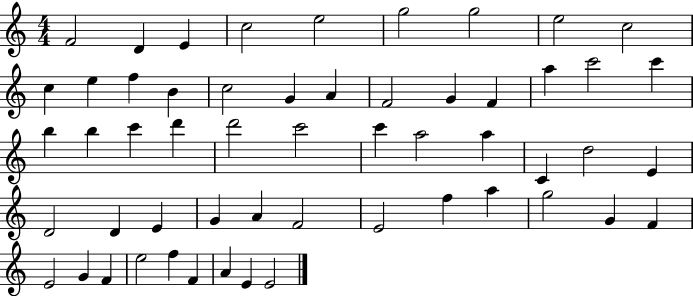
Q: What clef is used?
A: treble